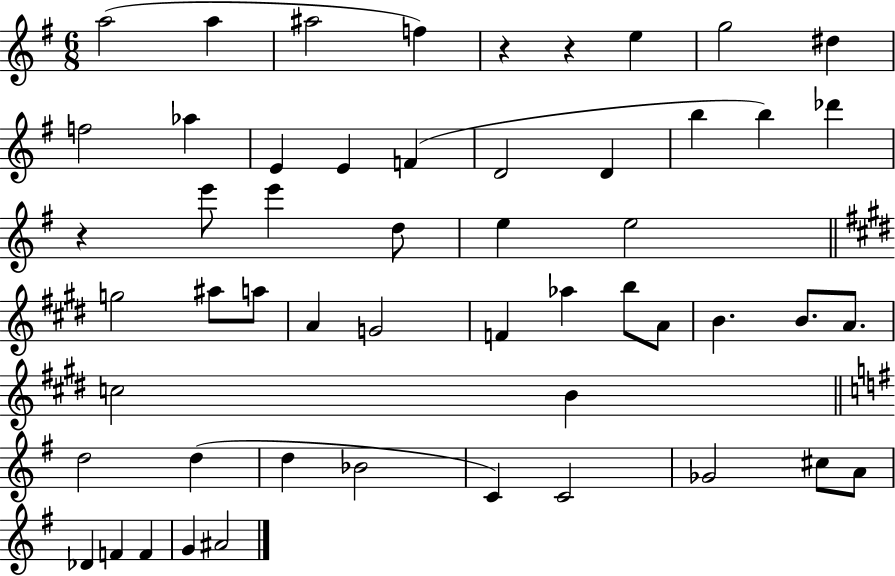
{
  \clef treble
  \numericTimeSignature
  \time 6/8
  \key g \major
  a''2( a''4 | ais''2 f''4) | r4 r4 e''4 | g''2 dis''4 | \break f''2 aes''4 | e'4 e'4 f'4( | d'2 d'4 | b''4 b''4) des'''4 | \break r4 e'''8 e'''4 d''8 | e''4 e''2 | \bar "||" \break \key e \major g''2 ais''8 a''8 | a'4 g'2 | f'4 aes''4 b''8 a'8 | b'4. b'8. a'8. | \break c''2 b'4 | \bar "||" \break \key g \major d''2 d''4( | d''4 bes'2 | c'4) c'2 | ges'2 cis''8 a'8 | \break des'4 f'4 f'4 | g'4 ais'2 | \bar "|."
}